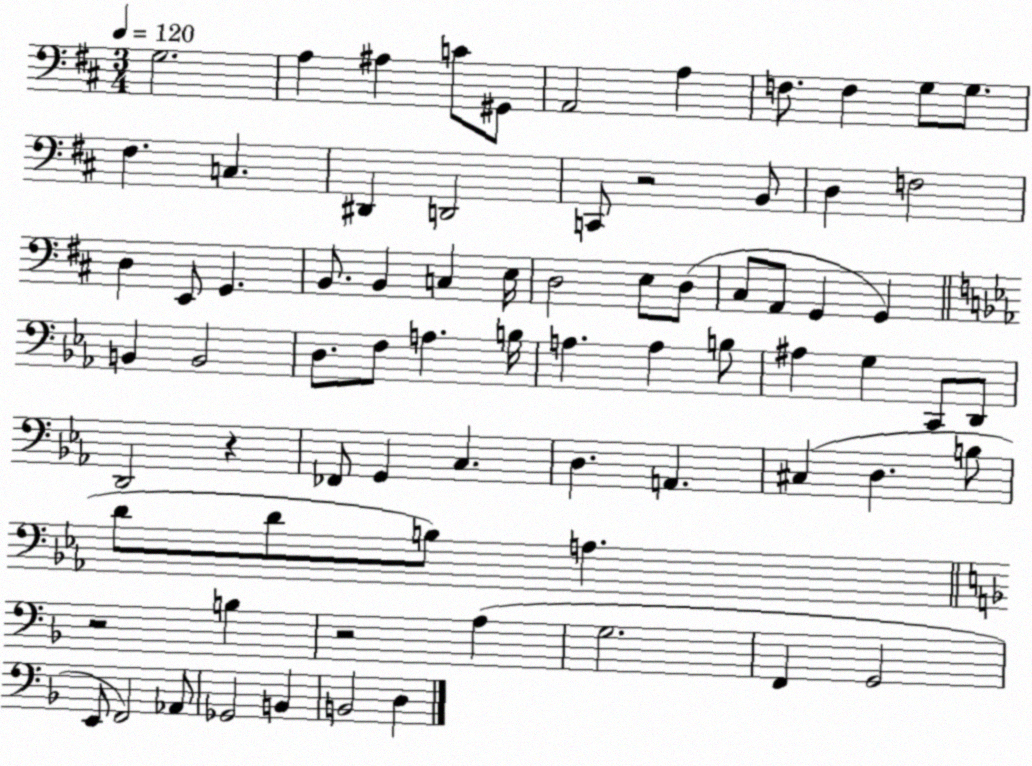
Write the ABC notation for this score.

X:1
T:
M:3/4
L:1/8
Q:1/4=120
K:D clef=bass
G,6 | A,2 ^A,2 =C ^G,, | A,,4 A,2 | =F,3/2 =F,2 G, G,3/2 |
F,3 =C,3 | ^D,,2 =D,,4 | =C,, z4 B,, | D,2 =F,4 |
D,2 E,, G,,3 | B,,3/2 B,,2 =C,2 E,/2 | D,4 E, (D, | C, A,, G,,2 G,,2) ||
K:Cm clef=bass
=B,,2 =B,,4 | D,3/2 F, =A,3 =B,/2 | =A,3 =A,2 =B, | ^A,2 G,2 C,, D,, |
D,,4 z2 | _F,, G,,2 C,3 | D,3 =A,,3 | (^C,2 D,3 =B, |
D D =B,) =A,3 ||
K:F clef=bass
z4 =B,2 | z4 (A,2 | G,6 | F,,2 G,,4 |
E,, F,,4) _A,, | _G,,4 =B,,2 | =B,,4 D,2 |]